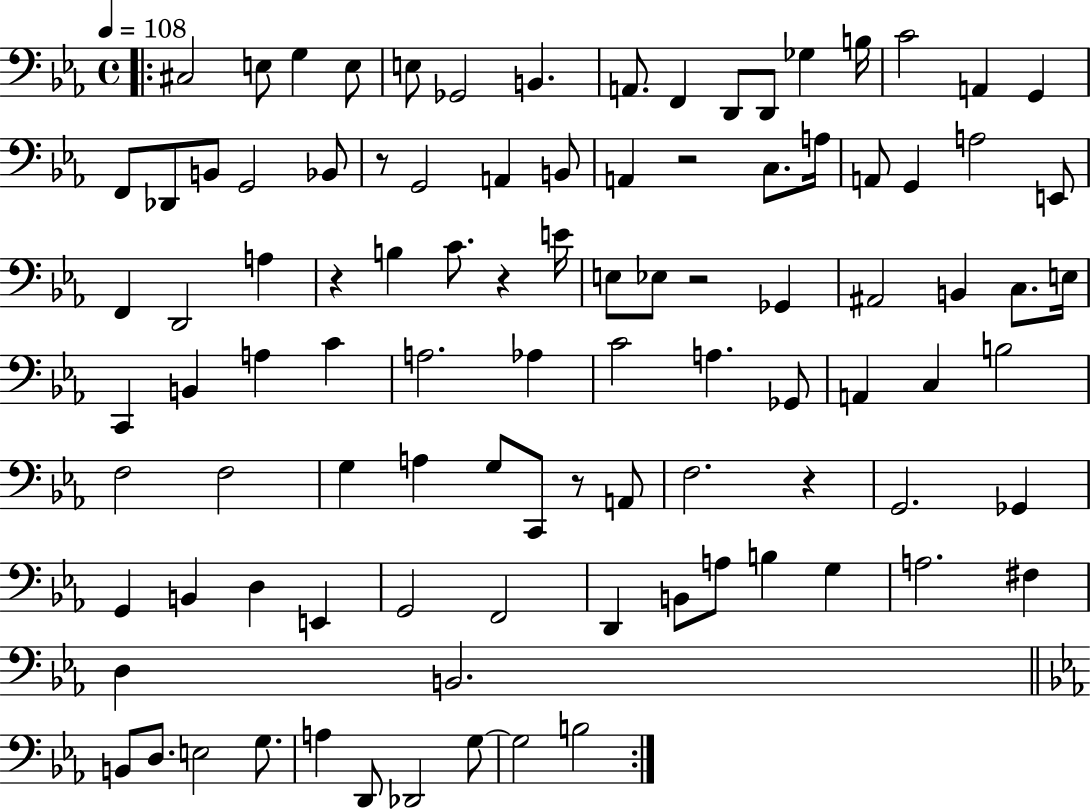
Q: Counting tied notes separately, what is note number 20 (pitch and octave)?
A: G2